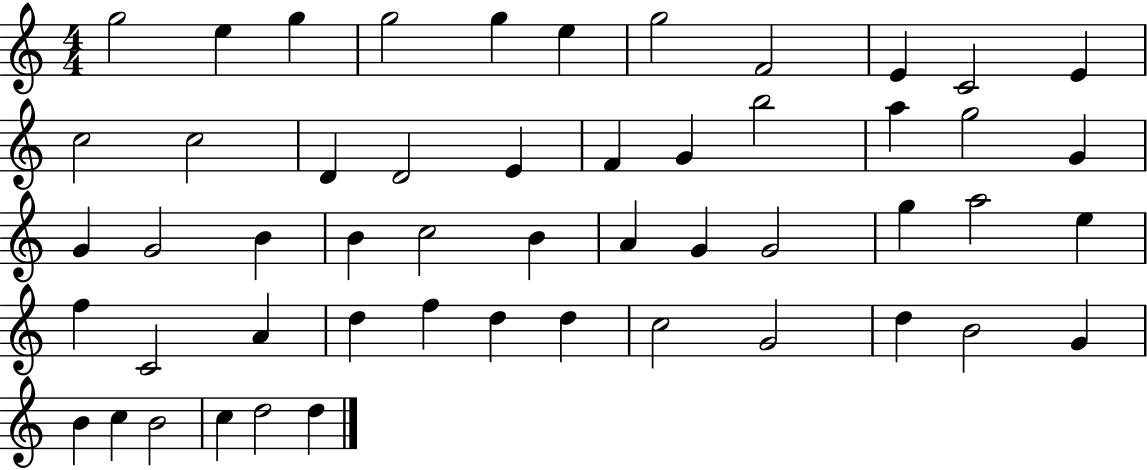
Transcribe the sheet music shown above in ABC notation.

X:1
T:
M:4/4
L:1/8
K:C
g4 e2 g2 | g4 g2 e2 | g4 F4 | E2 C4 E2 |
c4 c4 | D2 D4 E2 | F2 G2 b4 | a2 g4 G2 |
G2 G4 B2 | B2 c4 B2 | A2 G2 G4 | g2 a4 e2 |
f2 C4 A2 | d2 f2 d2 d2 | c4 G4 | d2 B4 G2 |
B2 c2 B4 | c2 d4 d2 |]